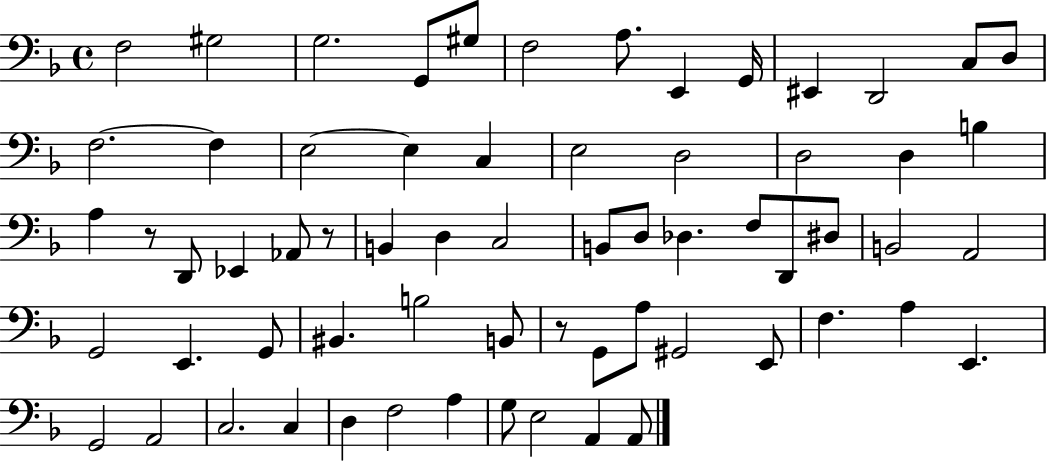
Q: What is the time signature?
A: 4/4